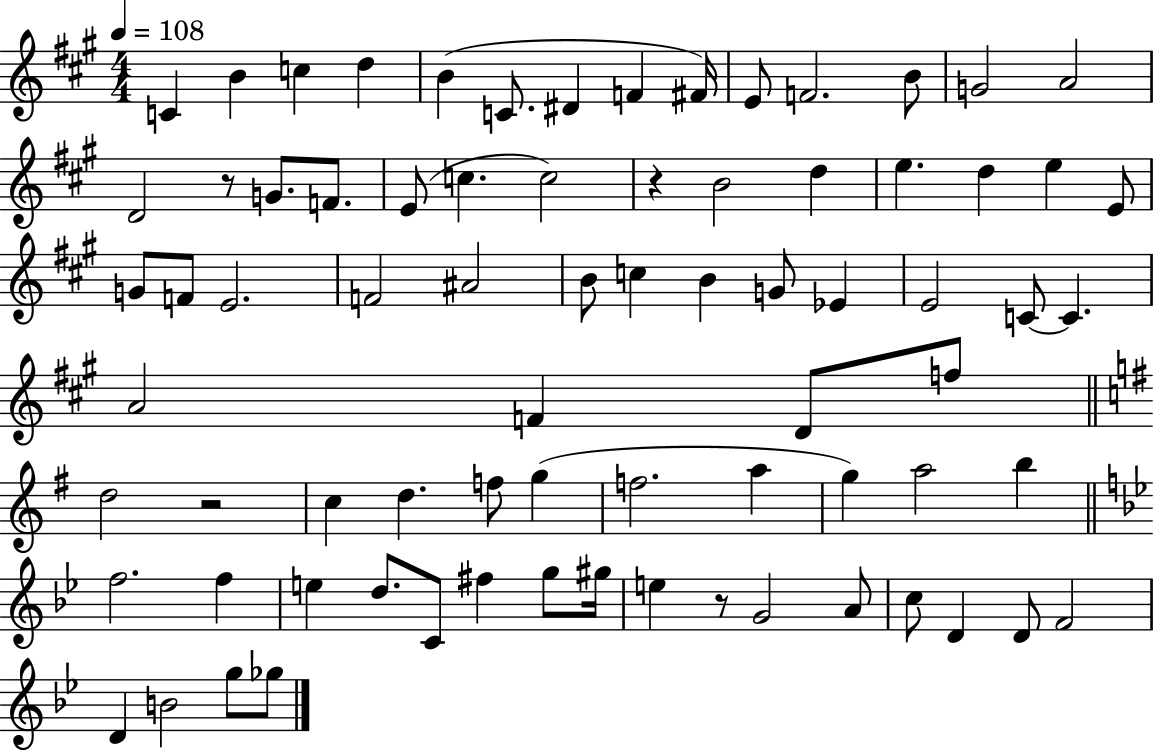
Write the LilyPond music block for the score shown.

{
  \clef treble
  \numericTimeSignature
  \time 4/4
  \key a \major
  \tempo 4 = 108
  c'4 b'4 c''4 d''4 | b'4( c'8. dis'4 f'4 fis'16) | e'8 f'2. b'8 | g'2 a'2 | \break d'2 r8 g'8. f'8. | e'8( c''4. c''2) | r4 b'2 d''4 | e''4. d''4 e''4 e'8 | \break g'8 f'8 e'2. | f'2 ais'2 | b'8 c''4 b'4 g'8 ees'4 | e'2 c'8~ c'4. | \break a'2 f'4 d'8 f''8 | \bar "||" \break \key e \minor d''2 r2 | c''4 d''4. f''8 g''4( | f''2. a''4 | g''4) a''2 b''4 | \break \bar "||" \break \key bes \major f''2. f''4 | e''4 d''8. c'8 fis''4 g''8 gis''16 | e''4 r8 g'2 a'8 | c''8 d'4 d'8 f'2 | \break d'4 b'2 g''8 ges''8 | \bar "|."
}